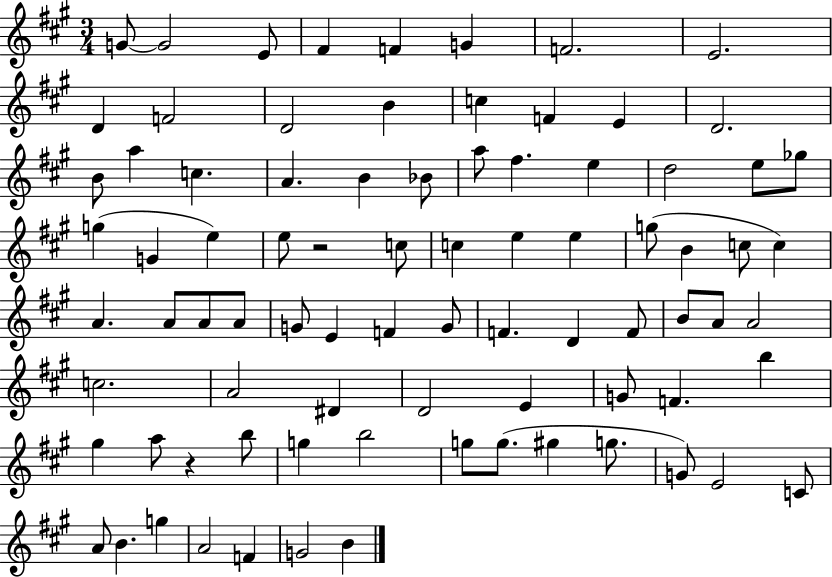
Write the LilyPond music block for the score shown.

{
  \clef treble
  \numericTimeSignature
  \time 3/4
  \key a \major
  g'8~ g'2 e'8 | fis'4 f'4 g'4 | f'2. | e'2. | \break d'4 f'2 | d'2 b'4 | c''4 f'4 e'4 | d'2. | \break b'8 a''4 c''4. | a'4. b'4 bes'8 | a''8 fis''4. e''4 | d''2 e''8 ges''8 | \break g''4( g'4 e''4) | e''8 r2 c''8 | c''4 e''4 e''4 | g''8( b'4 c''8 c''4) | \break a'4. a'8 a'8 a'8 | g'8 e'4 f'4 g'8 | f'4. d'4 f'8 | b'8 a'8 a'2 | \break c''2. | a'2 dis'4 | d'2 e'4 | g'8 f'4. b''4 | \break gis''4 a''8 r4 b''8 | g''4 b''2 | g''8 g''8.( gis''4 g''8. | g'8) e'2 c'8 | \break a'8 b'4. g''4 | a'2 f'4 | g'2 b'4 | \bar "|."
}